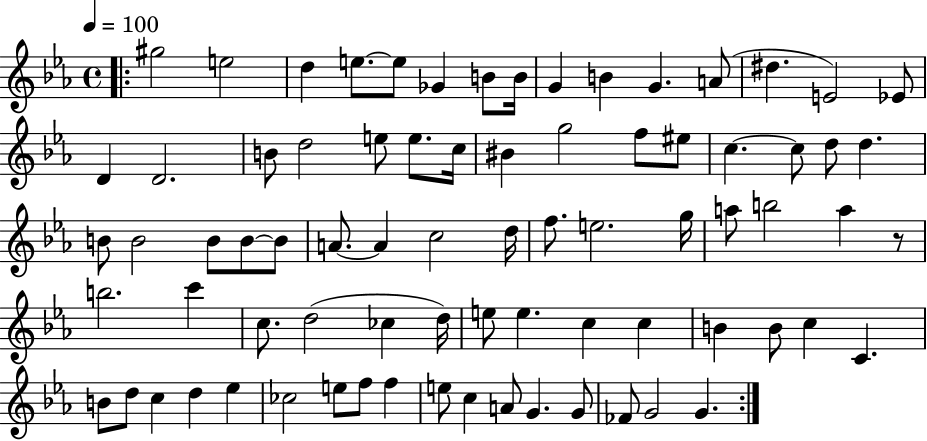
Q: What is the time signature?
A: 4/4